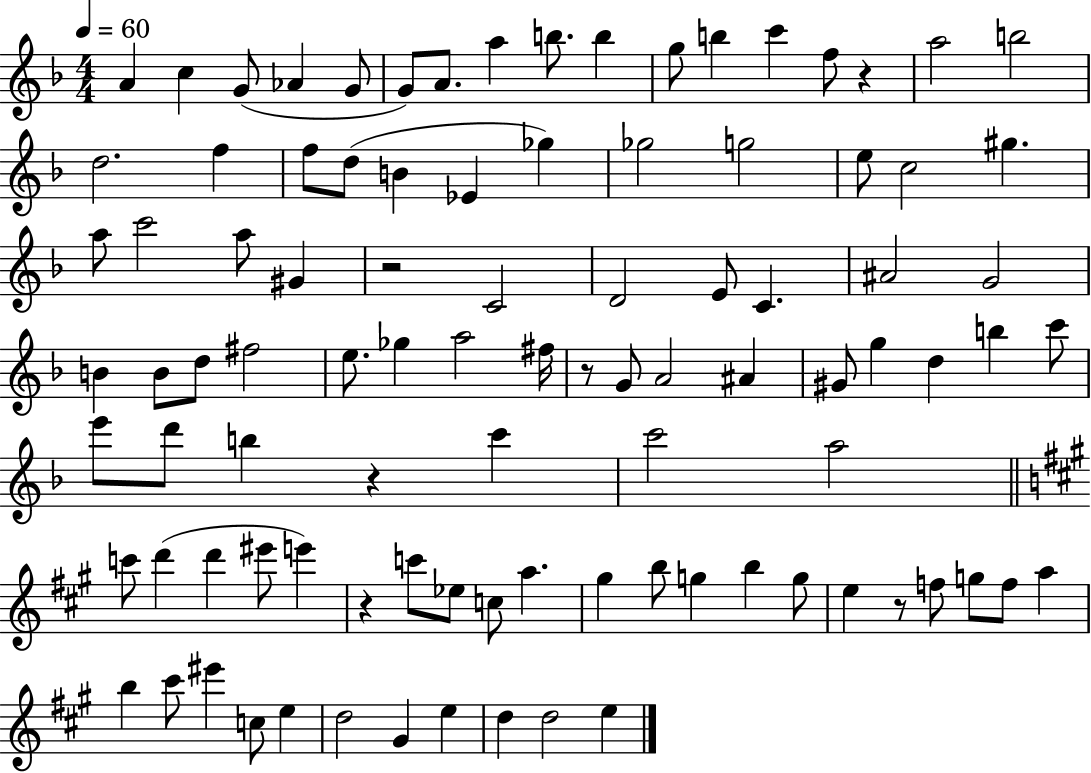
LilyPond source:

{
  \clef treble
  \numericTimeSignature
  \time 4/4
  \key f \major
  \tempo 4 = 60
  a'4 c''4 g'8( aes'4 g'8 | g'8) a'8. a''4 b''8. b''4 | g''8 b''4 c'''4 f''8 r4 | a''2 b''2 | \break d''2. f''4 | f''8 d''8( b'4 ees'4 ges''4) | ges''2 g''2 | e''8 c''2 gis''4. | \break a''8 c'''2 a''8 gis'4 | r2 c'2 | d'2 e'8 c'4. | ais'2 g'2 | \break b'4 b'8 d''8 fis''2 | e''8. ges''4 a''2 fis''16 | r8 g'8 a'2 ais'4 | gis'8 g''4 d''4 b''4 c'''8 | \break e'''8 d'''8 b''4 r4 c'''4 | c'''2 a''2 | \bar "||" \break \key a \major c'''8 d'''4( d'''4 eis'''8 e'''4) | r4 c'''8 ees''8 c''8 a''4. | gis''4 b''8 g''4 b''4 g''8 | e''4 r8 f''8 g''8 f''8 a''4 | \break b''4 cis'''8 eis'''4 c''8 e''4 | d''2 gis'4 e''4 | d''4 d''2 e''4 | \bar "|."
}